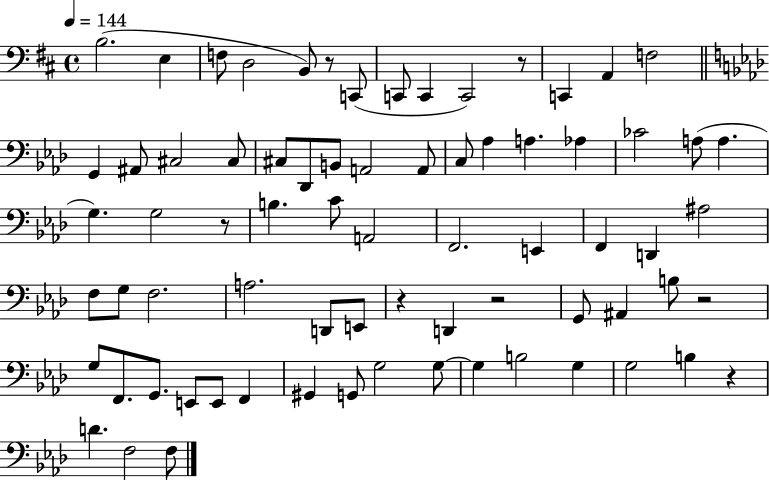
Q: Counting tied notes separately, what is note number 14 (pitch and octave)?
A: A#2